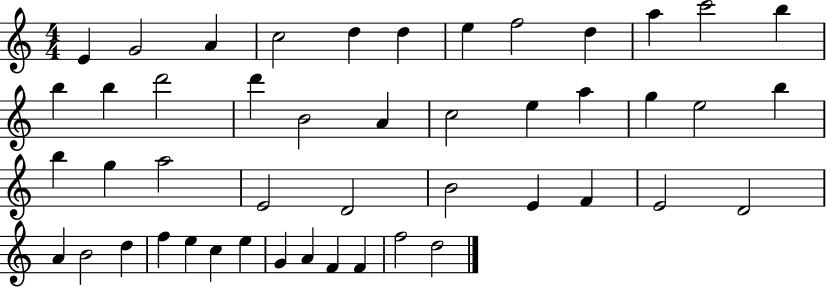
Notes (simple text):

E4/q G4/h A4/q C5/h D5/q D5/q E5/q F5/h D5/q A5/q C6/h B5/q B5/q B5/q D6/h D6/q B4/h A4/q C5/h E5/q A5/q G5/q E5/h B5/q B5/q G5/q A5/h E4/h D4/h B4/h E4/q F4/q E4/h D4/h A4/q B4/h D5/q F5/q E5/q C5/q E5/q G4/q A4/q F4/q F4/q F5/h D5/h